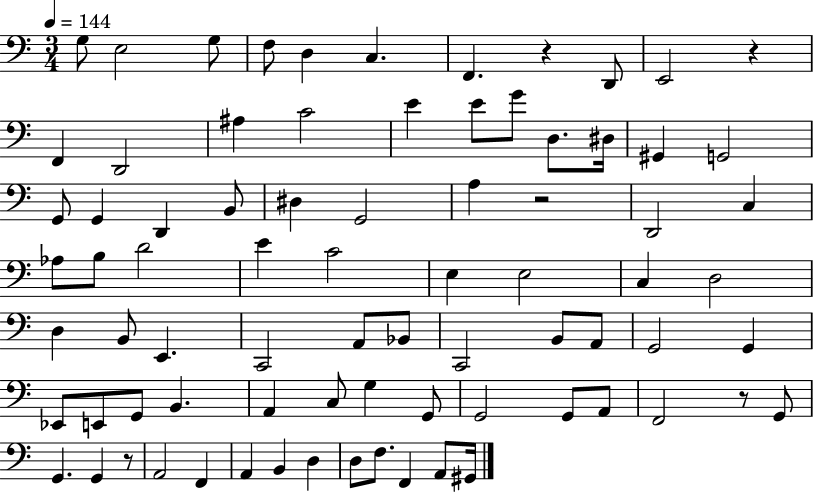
{
  \clef bass
  \numericTimeSignature
  \time 3/4
  \key c \major
  \tempo 4 = 144
  g8 e2 g8 | f8 d4 c4. | f,4. r4 d,8 | e,2 r4 | \break f,4 d,2 | ais4 c'2 | e'4 e'8 g'8 d8. dis16 | gis,4 g,2 | \break g,8 g,4 d,4 b,8 | dis4 g,2 | a4 r2 | d,2 c4 | \break aes8 b8 d'2 | e'4 c'2 | e4 e2 | c4 d2 | \break d4 b,8 e,4. | c,2 a,8 bes,8 | c,2 b,8 a,8 | g,2 g,4 | \break ees,8 e,8 g,8 b,4. | a,4 c8 g4 g,8 | g,2 g,8 a,8 | f,2 r8 g,8 | \break g,4. g,4 r8 | a,2 f,4 | a,4 b,4 d4 | d8 f8. f,4 a,8 gis,16 | \break \bar "|."
}